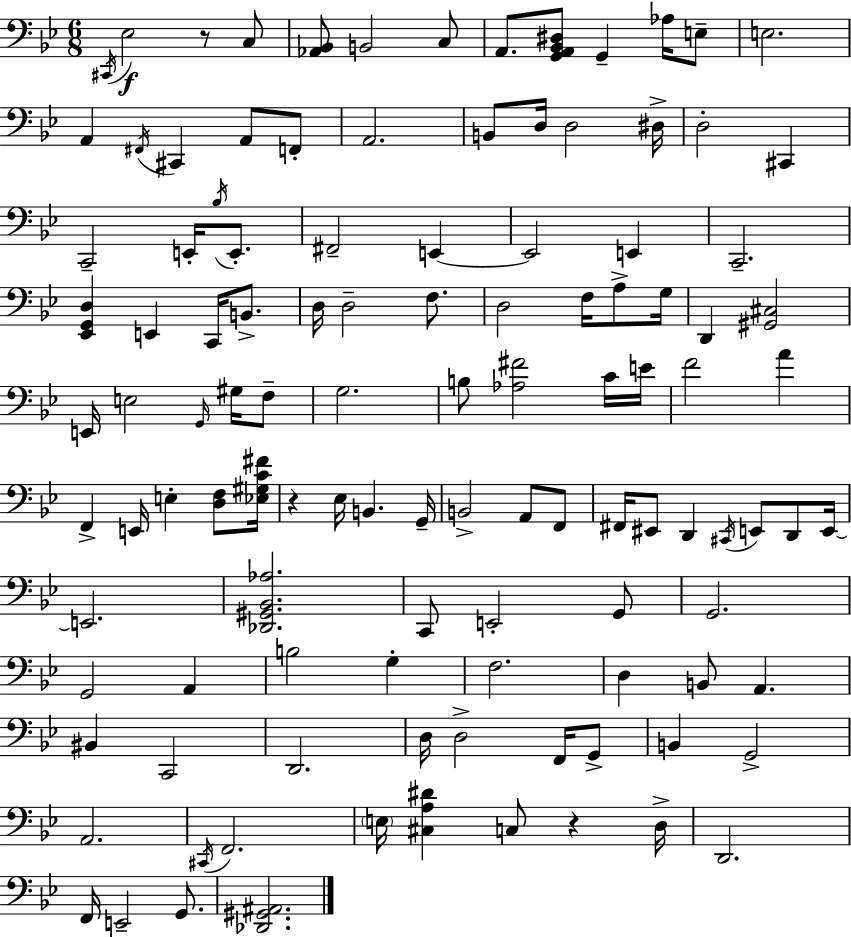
X:1
T:
M:6/8
L:1/8
K:Bb clef=bass
{/^C,,/2} !f!E,4 z =C, | [_A,,B,,] =B,,4 C, | A,,3/2 [G,,A,,B,,^D,] !tenuto!G,,2 _A,/2 !tenuto!=E, | =E,6 |
A,,2 {/^F,,/2} ^C,,2 A,, .=F,, | A,,6 | =B,, D,/2 D,4 !accent!^D,/2 | .D,4 ^C,,2 |
!tenuto!C,,4 .=E,,/2 {/B,/2} .=E,,3/2 | !tenuto!^F,,4 =E,,2- | =E,,4 =E,,2 | !tenuto!C,,6 |
[E,,G,,D,]2 =E,,2 C,,/2 !accent!=B,,3/2 | D,/2 !tenuto!D,4 F,3/2 | D,4 F,/2 !accent!A, G,/2 | D,,2 [^G,,^C,]4 |
=E,,/2 =E,4 {G,,/2} ^G,/2 !tenuto!F, | G,6 | =B, [_A,^F]4 C/2 =E/2 | F4 A2 |
!accent!F,,2 =E,,/2 .=E,2 [D,F,] [_E,^G,C^F]/2 | z2 E,/2 =B,,3 !tenuto!G,,/2 | !accent!=B,,4 A,, F,, | ^F,,/2 ^E,, D,,2 {/^C,,/2} =E,, D,, =E,,/2- |
=E,,6 | [_D,,^G,,B,,_A,]6 | C,, .=E,,4 G,, | G,,6 |
G,,4 A,,2 | =B,4 .G,2 | F,6 | D,2 =B,, A,,3 |
^B,,2 C,,4 | D,,6 | D,/2 !accent!D,4 F,,/2 !accent!G,, | =B,,2 !accent!G,,4 |
A,,6 | {/^C,,/2} F,,6 | =E,/2 [^C,A,^D]2 =C, z2 !accent!=D,/2 | D,,6 |
F,,/2 !tenuto!=E,,4 G,,3/2 | [_D,,^G,,^A,,]6 |]